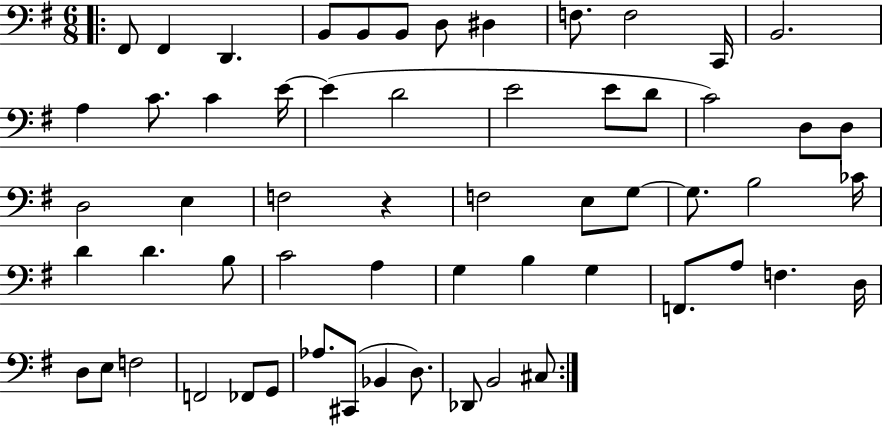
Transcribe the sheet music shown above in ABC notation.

X:1
T:
M:6/8
L:1/8
K:G clef=bass
|: F,, F,,2 D,,3 | B,, B,, B,, D, ^D,2 | =F,3/2 =F,4 C,,/2 | B,,6 |
A,2 C3/2 C2 E/2- | (E2 D4 | E4 E D | C4) D, D, |
D,4 E,2 | =F,4 z2 | =F,4 E, G,- | G,3/2 B,4 _C/2 |
D2 D3 B, | C4 A,2 | G,2 B,2 G,2 | =F,,3/2 A, =F,3 D,/2 |
D, E, =F,4 | =F,,4 _F,, G,, | _A,3/2 (^C,, _B,,2 D,3/2) | _D,, B,,4 ^C, :|